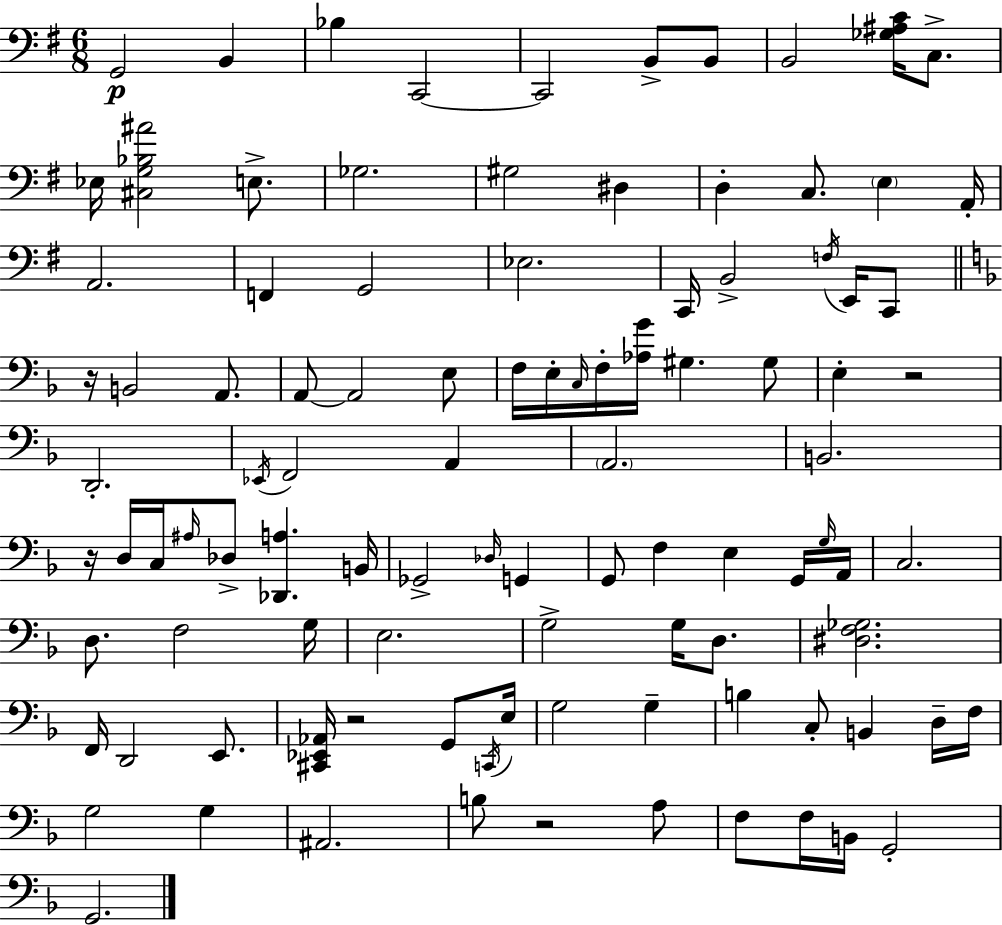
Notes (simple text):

G2/h B2/q Bb3/q C2/h C2/h B2/e B2/e B2/h [Gb3,A#3,C4]/s C3/e. Eb3/s [C#3,G3,Bb3,A#4]/h E3/e. Gb3/h. G#3/h D#3/q D3/q C3/e. E3/q A2/s A2/h. F2/q G2/h Eb3/h. C2/s B2/h {F3/s} E2/s C2/e R/s B2/h A2/e. A2/e A2/h E3/e F3/s E3/s {C3/s} F3/s [Ab3,G4]/s G#3/q. G#3/e E3/q R/h D2/h. {Eb2/s} F2/h A2/q A2/h. B2/h. R/s D3/s C3/s {A#3/s} Db3/e [Db2,A3]/q. B2/s Gb2/h {Db3/s} G2/q G2/e F3/q E3/q G2/s {G3/s} A2/s C3/h. D3/e. F3/h G3/s E3/h. G3/h G3/s D3/e. [D#3,F3,Gb3]/h. F2/s D2/h E2/e. [C#2,Eb2,Ab2]/s R/h G2/e {C2/s} E3/s G3/h G3/q B3/q C3/e B2/q D3/s F3/s G3/h G3/q A#2/h. B3/e R/h A3/e F3/e F3/s B2/s G2/h G2/h.